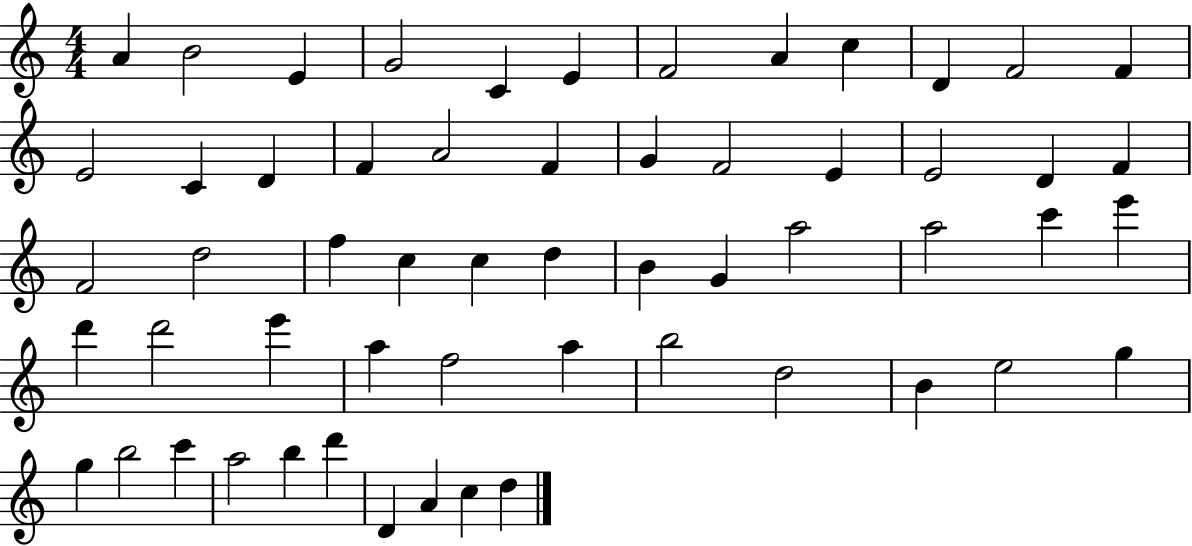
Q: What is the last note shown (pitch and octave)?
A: D5